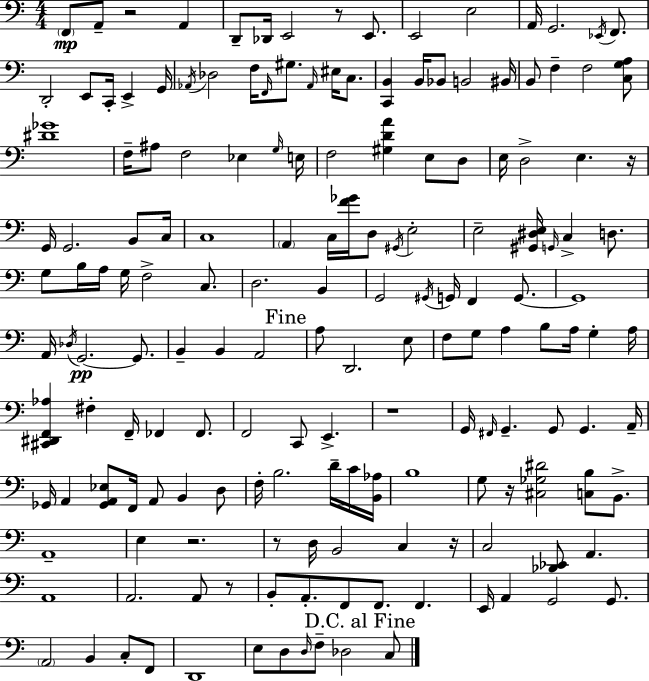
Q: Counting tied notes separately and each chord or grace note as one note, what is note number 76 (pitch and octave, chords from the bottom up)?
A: G2